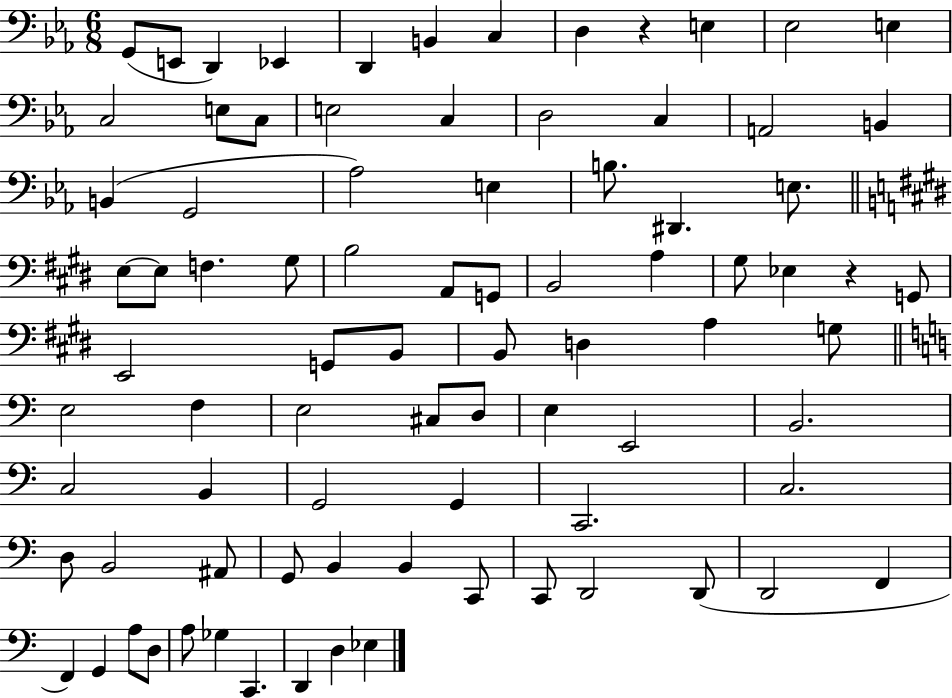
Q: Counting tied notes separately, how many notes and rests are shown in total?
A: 84